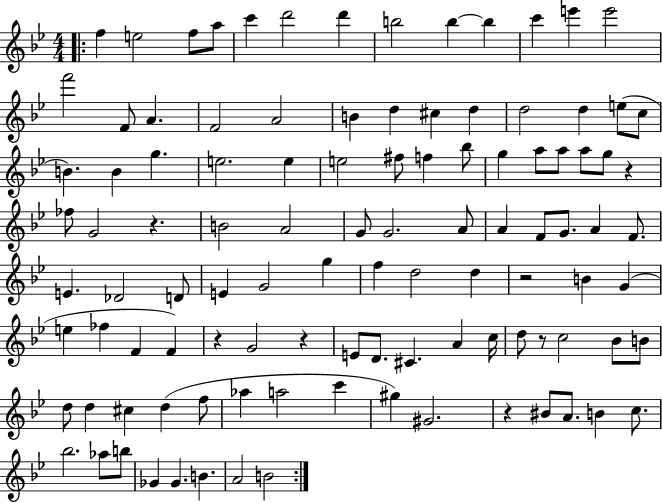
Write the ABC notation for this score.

X:1
T:
M:4/4
L:1/8
K:Bb
|: f2 =e4 f a | c'2 d'4 d'2 | =b4 =b2- =b2 | c'2 =e'2 =e'4 |
f'4 F A3 | F4 A4 | =B2 d2 ^c2 d2 | d4 d2 (=e c |
=B3) =B2 g3 | =e6 =e2 | =e4 ^f =f2 b | g2 a a a g z2 |
_f G4 z3 | =B4 A4 | G G6 A | A2 F G3/2 A2 F3/2 |
=E3 _D4 =D | =E2 G4 g2 | f2 d4 d2 | z4 =B2 (G2 |
=e2 _f2 =F2 =F2) | z2 G4 z2 | =E D3/2 ^C3 A2 =c/2 | d z c4 B =B |
d d2 ^c2 (d2 f | _a2 =a4 c'2 | ^g2) ^G6 | z2 ^B A3/2 =B2 c3/2 |
b6 _a =b | _G2 _G3 =B3 | A4 =B4 :|